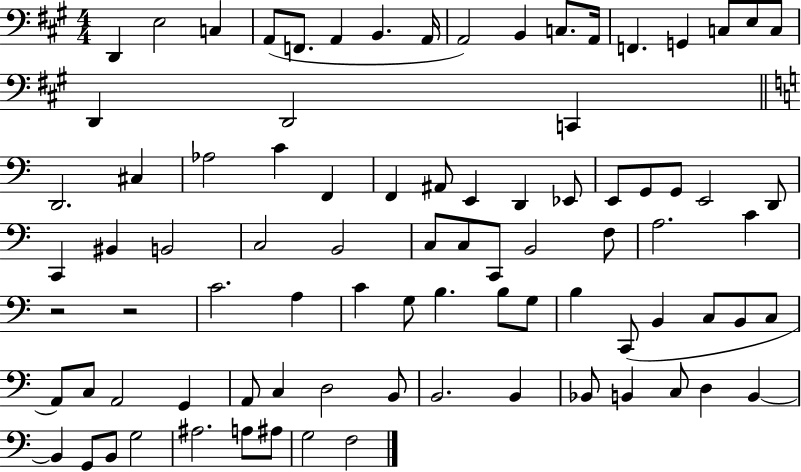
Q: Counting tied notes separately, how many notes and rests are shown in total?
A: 86